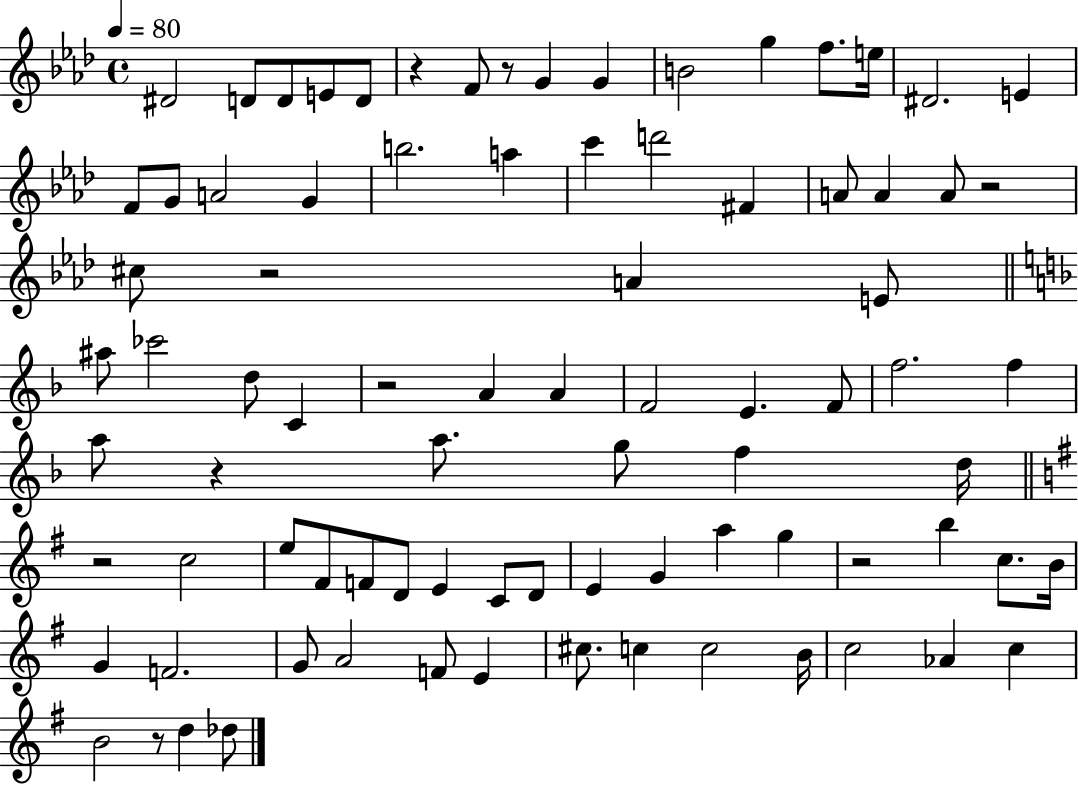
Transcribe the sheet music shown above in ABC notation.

X:1
T:
M:C
L:1/8
Q:1/4=80
K:Ab
^D4 =D =D =E =D | z2 F z G2 G2 | =B4 g2 f3/2 =e/2 | ^D6 =E2 |
F G =A4 G2 | =b6 =a2 | c'2 =d'4 ^F2 | =A =A2 =A z4 |
^c z4 =A2 =E ||
K:Dm
^a _c'4 d =C2 | z4 A2 A2 | F4 E3 F | f6 f2 |
a z2 a3/2 g f2 d/2 ||
K:Em
z4 c4 | e F =F D E2 C D | E2 G2 a2 g2 | z4 b2 c3/2 B/2 |
G2 =F6 | G A4 =F E2 | ^c3/2 =c2 =c4 B/2 | c4 _A2 c2 |
B4 z d2 _d |]